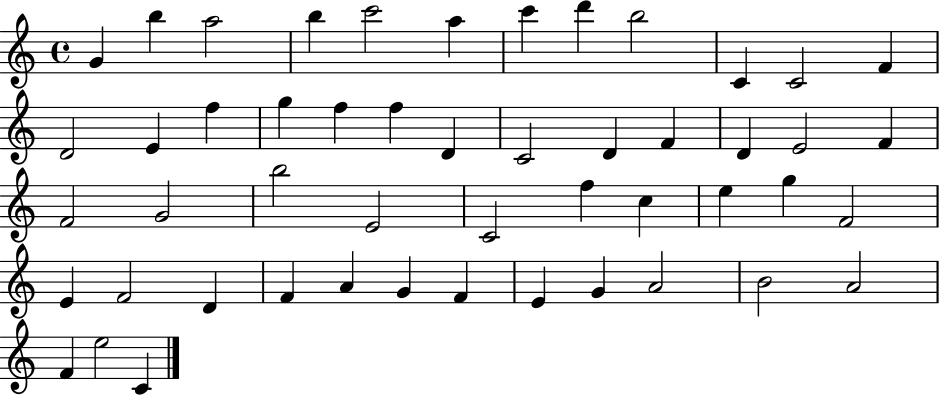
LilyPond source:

{
  \clef treble
  \time 4/4
  \defaultTimeSignature
  \key c \major
  g'4 b''4 a''2 | b''4 c'''2 a''4 | c'''4 d'''4 b''2 | c'4 c'2 f'4 | \break d'2 e'4 f''4 | g''4 f''4 f''4 d'4 | c'2 d'4 f'4 | d'4 e'2 f'4 | \break f'2 g'2 | b''2 e'2 | c'2 f''4 c''4 | e''4 g''4 f'2 | \break e'4 f'2 d'4 | f'4 a'4 g'4 f'4 | e'4 g'4 a'2 | b'2 a'2 | \break f'4 e''2 c'4 | \bar "|."
}